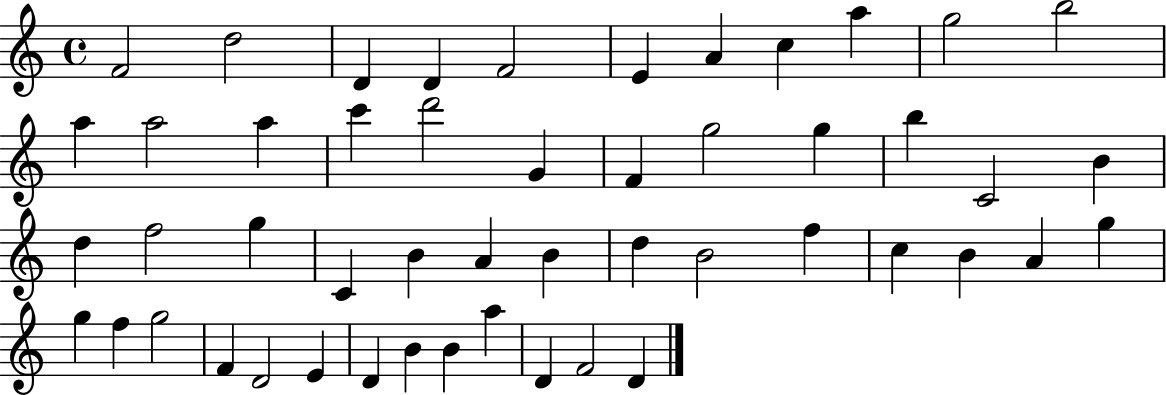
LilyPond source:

{
  \clef treble
  \time 4/4
  \defaultTimeSignature
  \key c \major
  f'2 d''2 | d'4 d'4 f'2 | e'4 a'4 c''4 a''4 | g''2 b''2 | \break a''4 a''2 a''4 | c'''4 d'''2 g'4 | f'4 g''2 g''4 | b''4 c'2 b'4 | \break d''4 f''2 g''4 | c'4 b'4 a'4 b'4 | d''4 b'2 f''4 | c''4 b'4 a'4 g''4 | \break g''4 f''4 g''2 | f'4 d'2 e'4 | d'4 b'4 b'4 a''4 | d'4 f'2 d'4 | \break \bar "|."
}